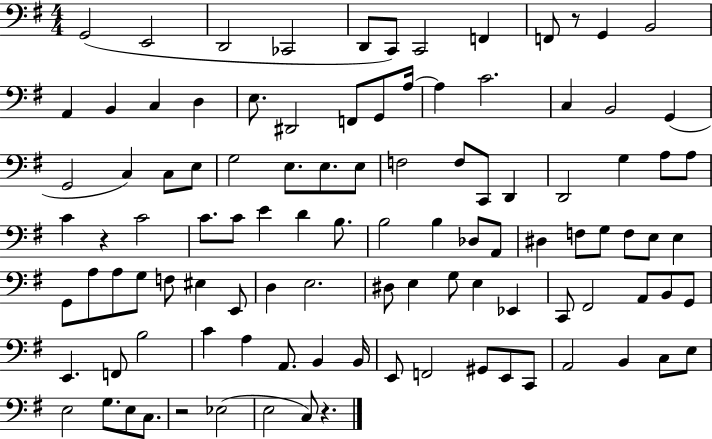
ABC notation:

X:1
T:
M:4/4
L:1/8
K:G clef=bass
(G,,4 E,,4 | D,,4 _C,,4 | D,, C,,) C,,4 =F,,2 | =F,, z G,,2 B,,4 |
A,,2 B,,2 C,2 D,2 | E,3/2 ^D,,4 =F,, G,, A,/2- | A,2 C6 | C,2 B,,4 (G,,2 |
G,,4 C,2) C, E, | G,4 E,3/2 E,3/2 E, | =F,4 =F, C,, D,,2 | D,,4 G,2 A, A, |
C2 z2 C4 | C3/2 C E2 D2 B,3/2 | B,4 B,2 _D, A,, | ^D,2 =F, G, =F, E, E,2 |
G,, A, A, G, =F, ^E,2 =E,, | D,2 E,6 | ^D, E,2 G, E,2 _E,,2 | C,, F,,4 A,, B,, G,, |
E,,3 =F,, B,4 | C2 A,2 A,,3/2 B,,2 B,,/2 | E,, =F,,4 ^G,, E,, C,, | A,,4 B,,2 C, E, |
E,4 G,3/2 E, C,3/2 | z4 (_E,4 | E,4 C,) z3 |]